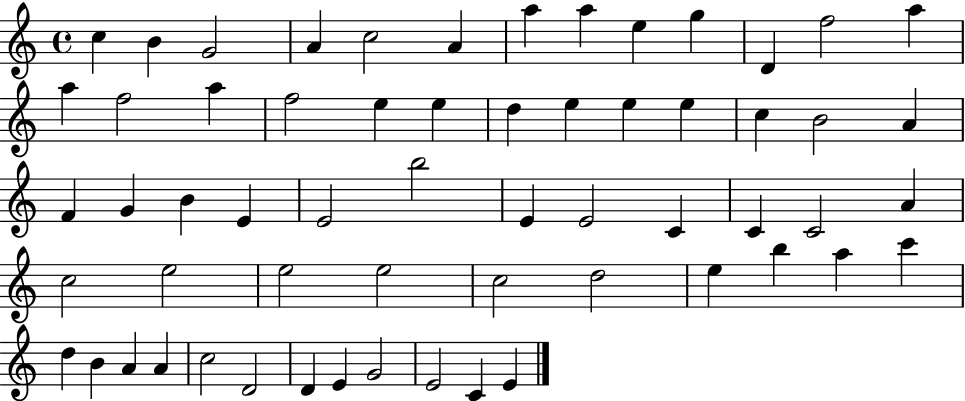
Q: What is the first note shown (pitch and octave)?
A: C5